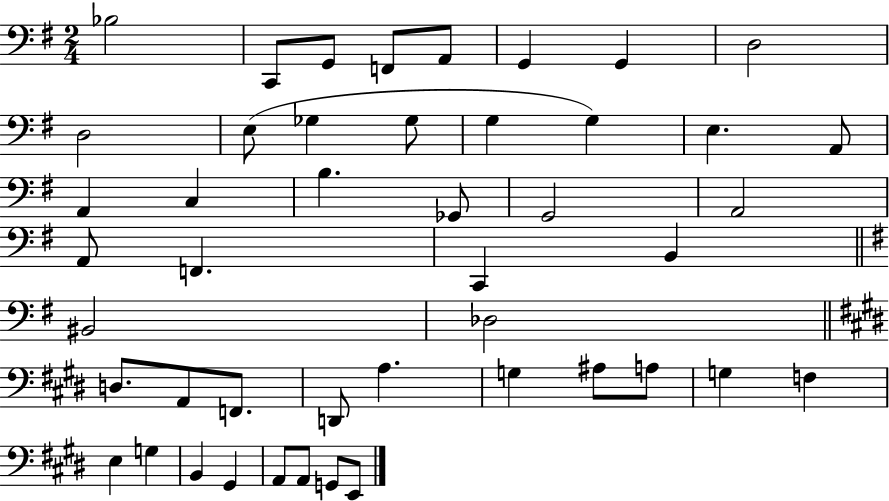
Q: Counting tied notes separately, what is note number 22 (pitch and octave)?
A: A2